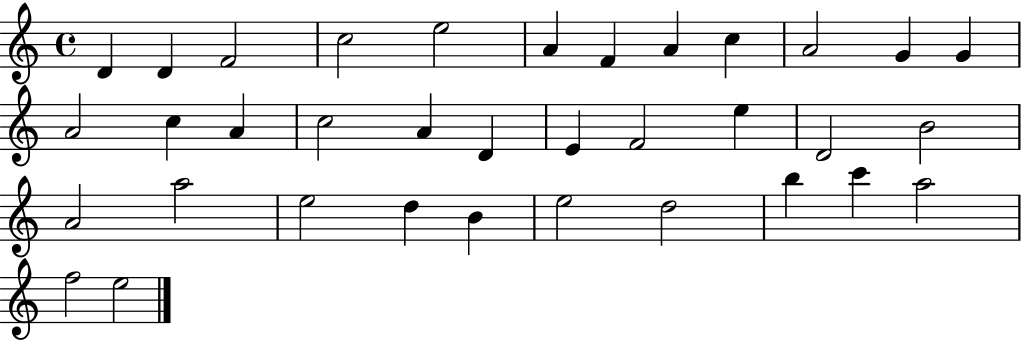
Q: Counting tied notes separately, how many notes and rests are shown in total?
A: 35